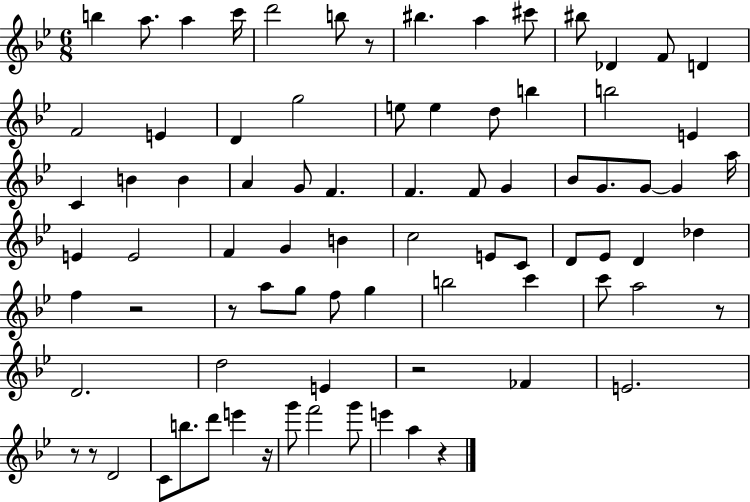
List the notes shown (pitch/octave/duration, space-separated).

B5/q A5/e. A5/q C6/s D6/h B5/e R/e B#5/q. A5/q C#6/e B#5/e Db4/q F4/e D4/q F4/h E4/q D4/q G5/h E5/e E5/q D5/e B5/q B5/h E4/q C4/q B4/q B4/q A4/q G4/e F4/q. F4/q. F4/e G4/q Bb4/e G4/e. G4/e G4/q A5/s E4/q E4/h F4/q G4/q B4/q C5/h E4/e C4/e D4/e Eb4/e D4/q Db5/q F5/q R/h R/e A5/e G5/e F5/e G5/q B5/h C6/q C6/e A5/h R/e D4/h. D5/h E4/q R/h Fb4/q E4/h. R/e R/e D4/h C4/e B5/e. D6/e E6/q R/s G6/e F6/h G6/e E6/q A5/q R/q